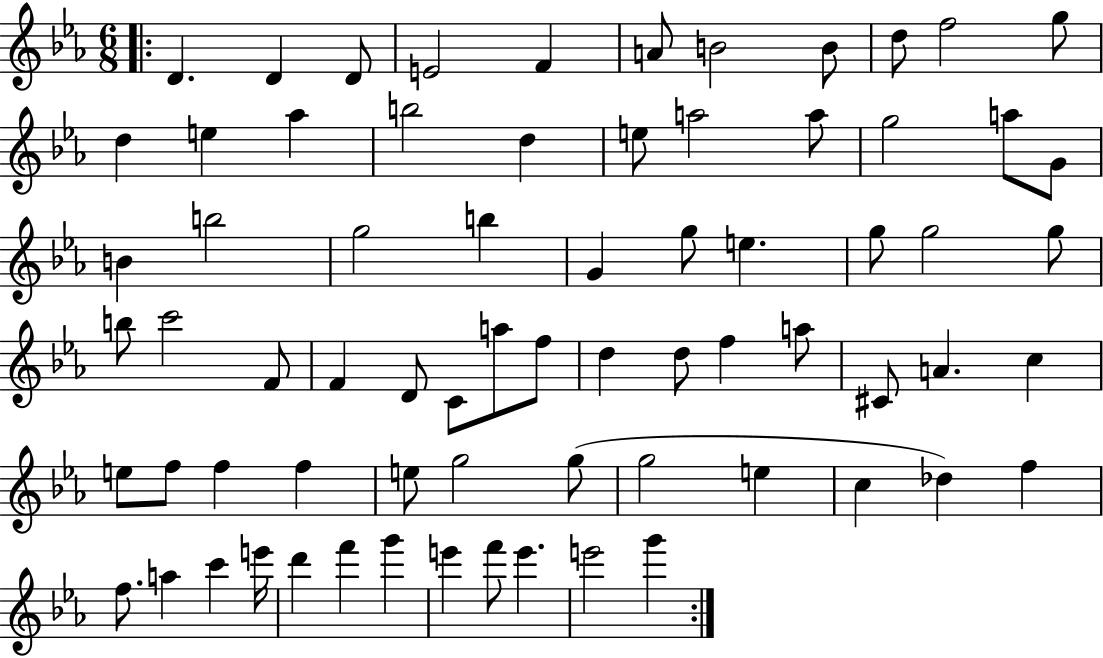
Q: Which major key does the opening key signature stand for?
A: Eb major